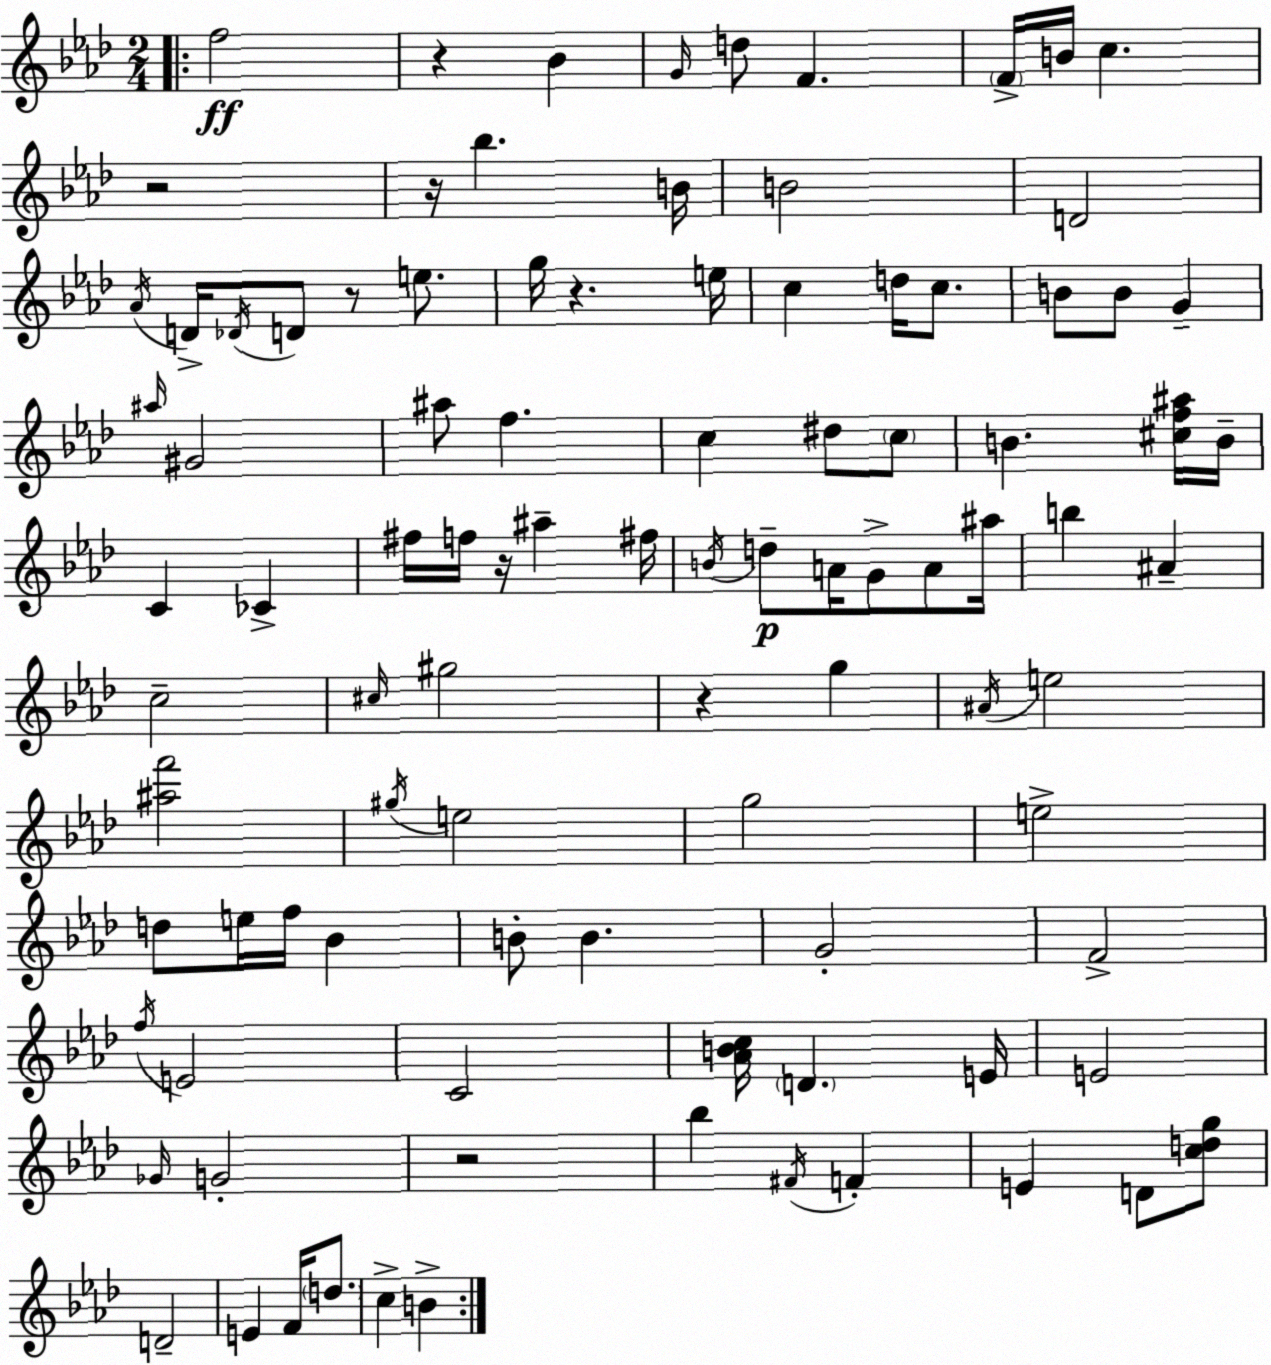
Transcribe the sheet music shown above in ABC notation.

X:1
T:
M:2/4
L:1/8
K:Ab
|: !ff!f4 | z2 B2 | {G/2} =d F3 | !accent!F/2 =B/2 c3 |
z4 | z/2 b3 =B/2 | =B4 | =D4 |
{/A/2} !accent!=D/2 {/_D/2} =D z =e3/2 | g/2 z3 =e/2 | c2 =d/2 c3/2 | =B =B !tenuto!G2 |
{^a/2} ^G4 | ^a f3 | c2 ^d c | =B3 [^cf^a]/2 !tenuto!=B/2 |
C2 !accent!_C2 | ^f/2 =f/2 z/2 !tenuto!^a2 ^f/2 | {/=B/2} !p!!tenuto!=d =A/2 !accent!G =A ^a/2 | =b2 !tenuto!^A2 |
!tenuto!c4 | {^c/2} ^g4 | z2 g2 | {/^A/2} =e4 |
[^af']4 | {/^g/2} =e4 | g4 | !accent!=e4 |
=d =e/2 f/2 B2 | .=B =B3 | .G4 | !accent!F4 |
{/f/2} =E4 | C4 | [A=Bc]/2 =D3 =E/2 | =E4 |
{_G/2} .=G4 | z4 | b2 {/^F/2} .=F2 | =E2 =D [c=dg] |
!tenuto!=D4 | =E2 F/2 =d3/2 | !accent!c2 !accent!=B2 :|